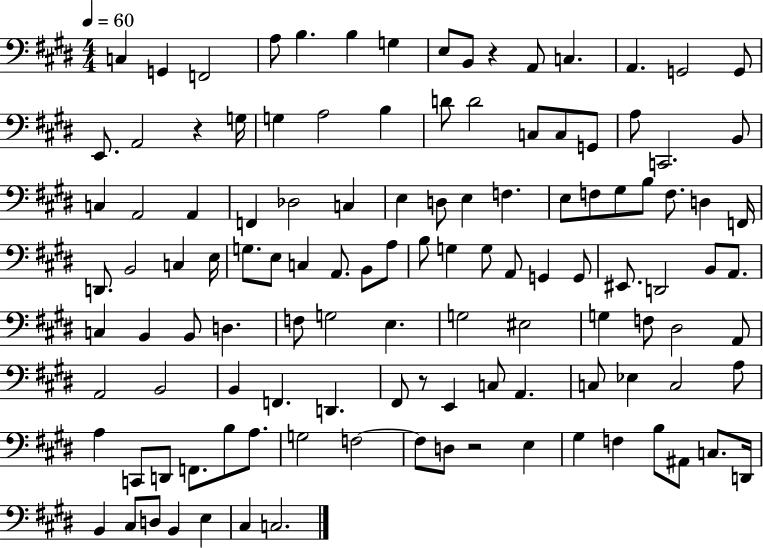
C3/q G2/q F2/h A3/e B3/q. B3/q G3/q E3/e B2/e R/q A2/e C3/q. A2/q. G2/h G2/e E2/e. A2/h R/q G3/s G3/q A3/h B3/q D4/e D4/h C3/e C3/e G2/e A3/e C2/h. B2/e C3/q A2/h A2/q F2/q Db3/h C3/q E3/q D3/e E3/q F3/q. E3/e F3/e G#3/e B3/e F3/e. D3/q F2/s D2/e. B2/h C3/q E3/s G3/e. E3/e C3/q A2/e. B2/e A3/e B3/e G3/q G3/e A2/e G2/q G2/e E#2/e. D2/h B2/e A2/e. C3/q B2/q B2/e D3/q. F3/e G3/h E3/q. G3/h E#3/h G3/q F3/e D#3/h A2/e A2/h B2/h B2/q F2/q. D2/q. F#2/e R/e E2/q C3/e A2/q. C3/e Eb3/q C3/h A3/e A3/q C2/e D2/e F2/e. B3/e A3/e. G3/h F3/h F3/e D3/e R/h E3/q G#3/q F3/q B3/e A#2/e C3/e. D2/s B2/q C#3/e D3/e B2/q E3/q C#3/q C3/h.